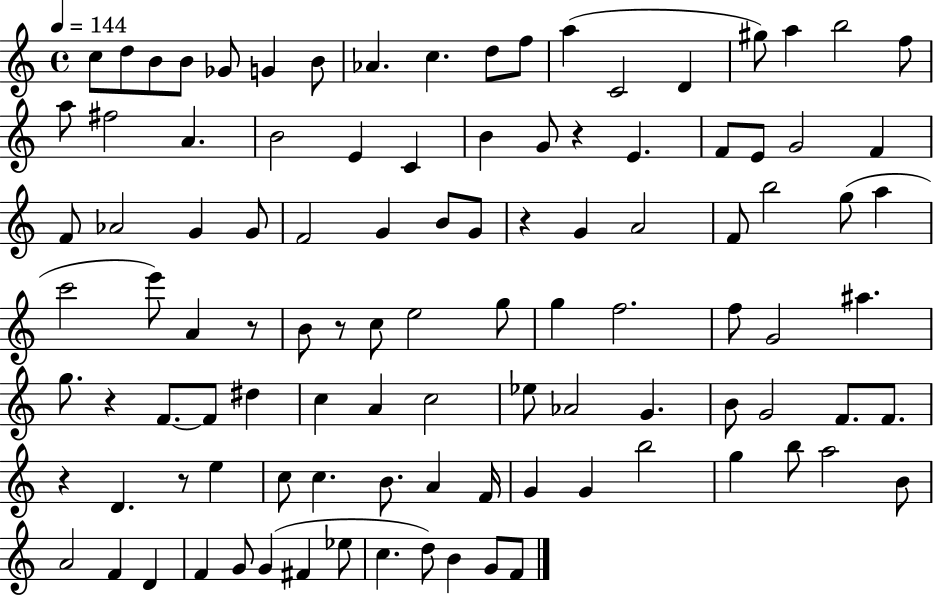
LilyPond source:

{
  \clef treble
  \time 4/4
  \defaultTimeSignature
  \key c \major
  \tempo 4 = 144
  c''8 d''8 b'8 b'8 ges'8 g'4 b'8 | aes'4. c''4. d''8 f''8 | a''4( c'2 d'4 | gis''8) a''4 b''2 f''8 | \break a''8 fis''2 a'4. | b'2 e'4 c'4 | b'4 g'8 r4 e'4. | f'8 e'8 g'2 f'4 | \break f'8 aes'2 g'4 g'8 | f'2 g'4 b'8 g'8 | r4 g'4 a'2 | f'8 b''2 g''8( a''4 | \break c'''2 e'''8) a'4 r8 | b'8 r8 c''8 e''2 g''8 | g''4 f''2. | f''8 g'2 ais''4. | \break g''8. r4 f'8.~ f'8 dis''4 | c''4 a'4 c''2 | ees''8 aes'2 g'4. | b'8 g'2 f'8. f'8. | \break r4 d'4. r8 e''4 | c''8 c''4. b'8. a'4 f'16 | g'4 g'4 b''2 | g''4 b''8 a''2 b'8 | \break a'2 f'4 d'4 | f'4 g'8 g'4( fis'4 ees''8 | c''4. d''8) b'4 g'8 f'8 | \bar "|."
}